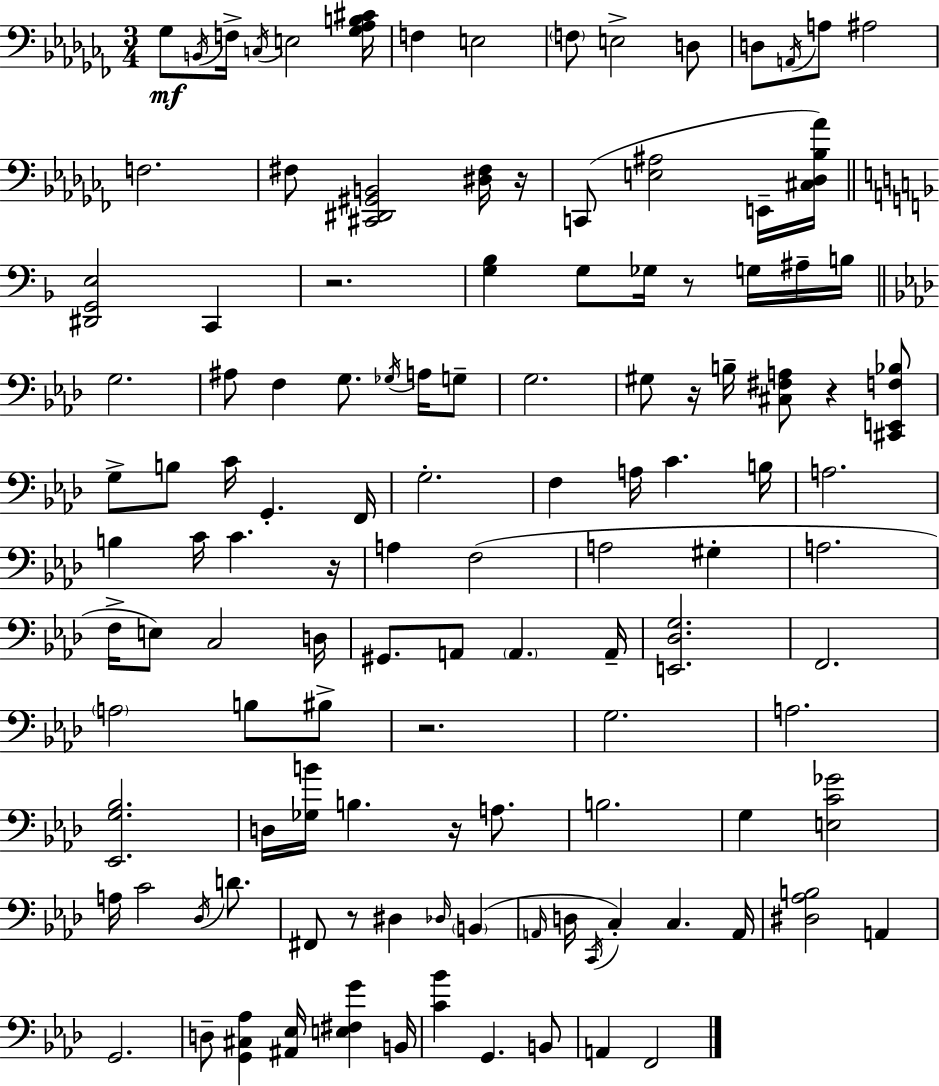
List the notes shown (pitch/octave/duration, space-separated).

Gb3/e {B2/s} F3/s {C3/s} E3/h [Gb3,Ab3,B3,C#4]/s F3/q E3/h F3/e E3/h D3/e D3/e {A2/s} A3/e A#3/h F3/h. F#3/e [C#2,D#2,G#2,B2]/h [D#3,F#3]/s R/s C2/e [E3,A#3]/h E2/s [C#3,Db3,Bb3,Ab4]/s [D#2,G2,E3]/h C2/q R/h. [G3,Bb3]/q G3/e Gb3/s R/e G3/s A#3/s B3/s G3/h. A#3/e F3/q G3/e. {Gb3/s} A3/s G3/e G3/h. G#3/e R/s B3/s [C#3,F#3,A3]/e R/q [C#2,E2,F3,Bb3]/e G3/e B3/e C4/s G2/q. F2/s G3/h. F3/q A3/s C4/q. B3/s A3/h. B3/q C4/s C4/q. R/s A3/q F3/h A3/h G#3/q A3/h. F3/s E3/e C3/h D3/s G#2/e. A2/e A2/q. A2/s [E2,Db3,G3]/h. F2/h. A3/h B3/e B#3/e R/h. G3/h. A3/h. [Eb2,G3,Bb3]/h. D3/s [Gb3,B4]/s B3/q. R/s A3/e. B3/h. G3/q [E3,C4,Gb4]/h A3/s C4/h {Db3/s} D4/e. F#2/e R/e D#3/q {Db3/s} B2/q {A2/s} D3/s {C2/s} C3/q C3/q. A2/s [D#3,Ab3,B3]/h A2/q G2/h. D3/e [G2,C#3,Ab3]/q [A#2,Eb3]/s [E3,F#3,G4]/q B2/s [C4,Bb4]/q G2/q. B2/e A2/q F2/h